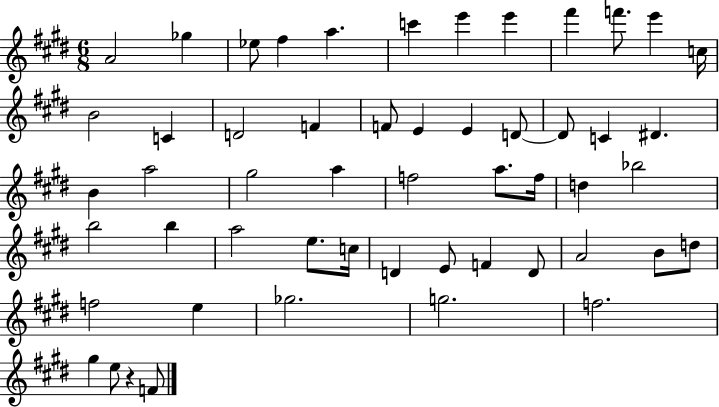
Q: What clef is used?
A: treble